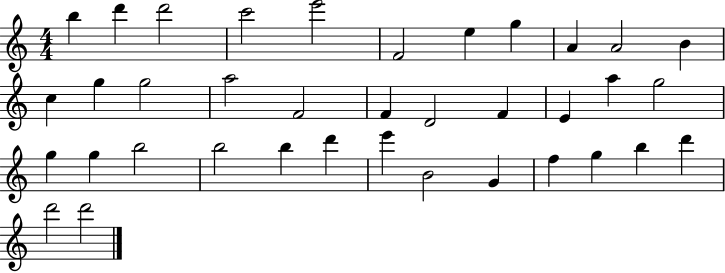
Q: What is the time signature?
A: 4/4